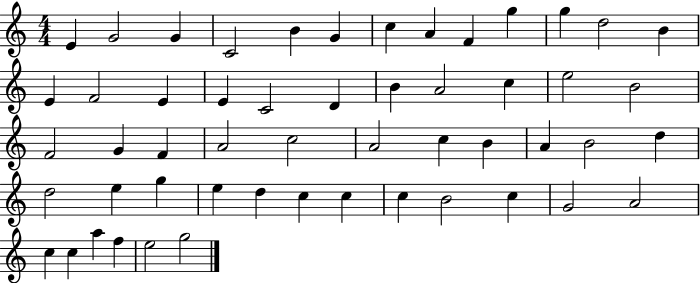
E4/q G4/h G4/q C4/h B4/q G4/q C5/q A4/q F4/q G5/q G5/q D5/h B4/q E4/q F4/h E4/q E4/q C4/h D4/q B4/q A4/h C5/q E5/h B4/h F4/h G4/q F4/q A4/h C5/h A4/h C5/q B4/q A4/q B4/h D5/q D5/h E5/q G5/q E5/q D5/q C5/q C5/q C5/q B4/h C5/q G4/h A4/h C5/q C5/q A5/q F5/q E5/h G5/h